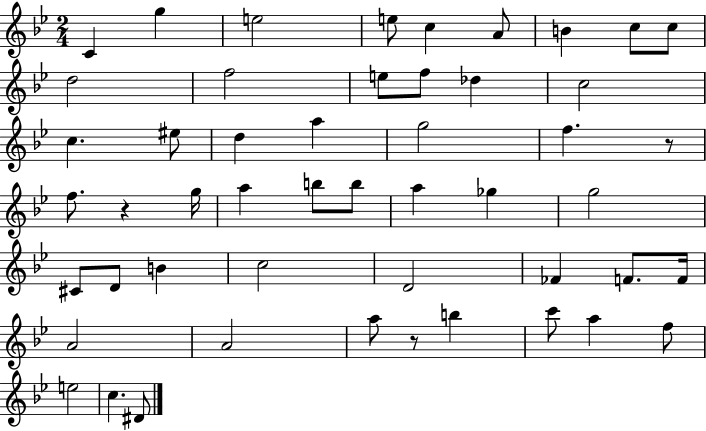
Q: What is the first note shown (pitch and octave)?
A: C4